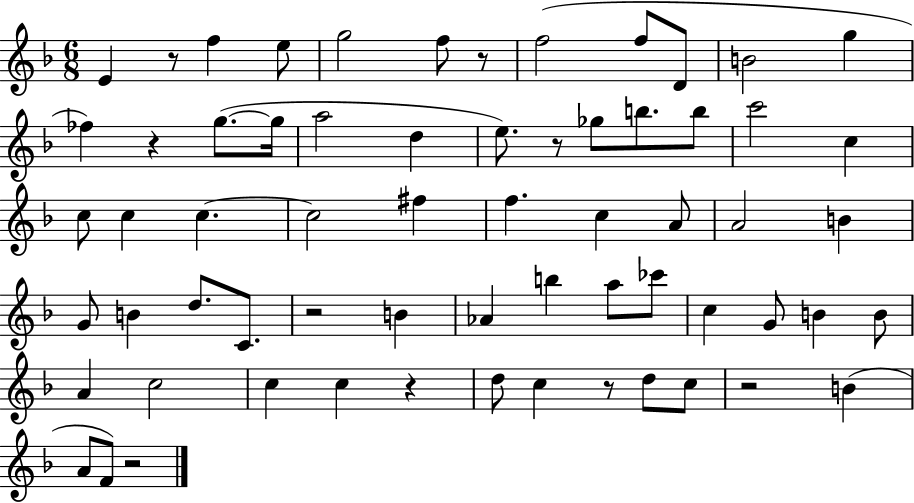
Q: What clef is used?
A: treble